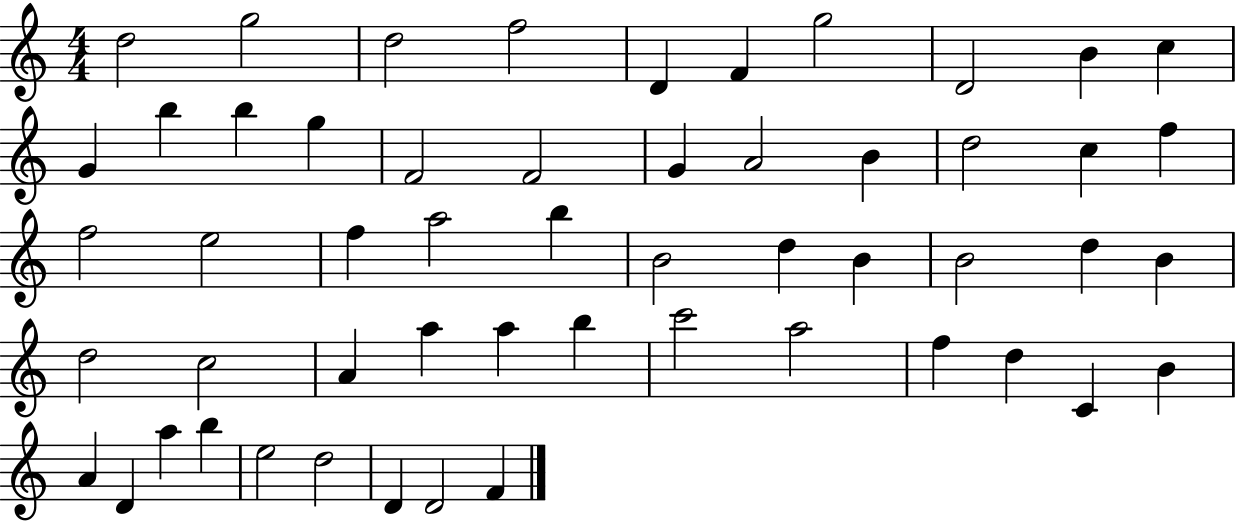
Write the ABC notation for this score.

X:1
T:
M:4/4
L:1/8
K:C
d4 g4 | d4 f4 | D2 F2 g4 | D4 B2 c2 |
G2 b2 b2 g2 | F4 F4 | G2 A4 B2 | d4 c2 f2 |
f4 e4 | f2 a4 b2 | B4 d2 B2 | B4 d2 B2 |
d4 c4 | A2 a2 a2 b2 | c'4 a4 | f2 d2 C2 B2 |
A2 D2 a2 b2 | e4 d4 | D2 D4 F2 |]